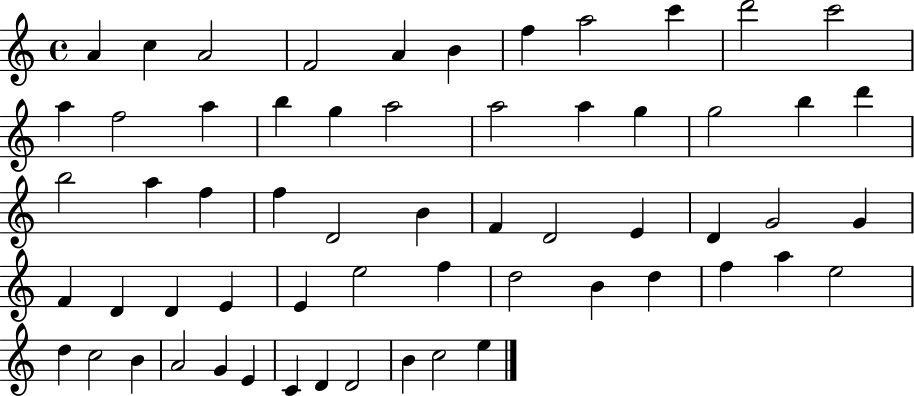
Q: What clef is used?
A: treble